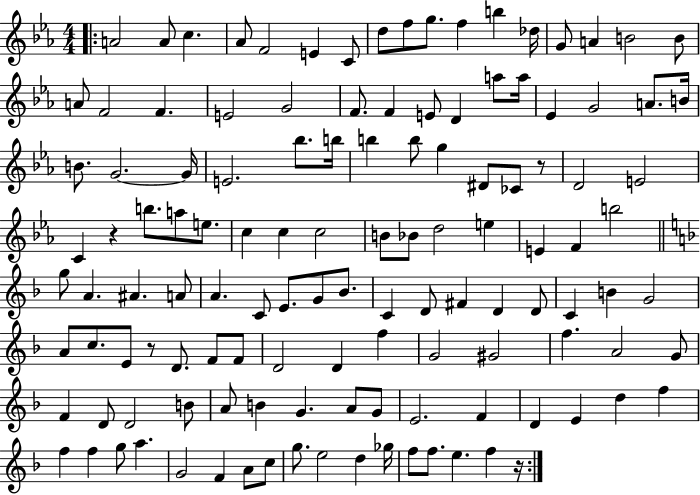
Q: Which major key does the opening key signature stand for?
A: Eb major